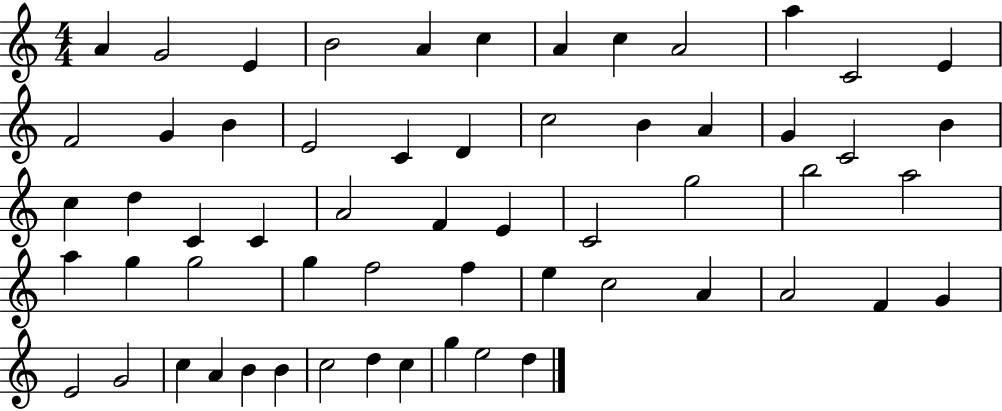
{
  \clef treble
  \numericTimeSignature
  \time 4/4
  \key c \major
  a'4 g'2 e'4 | b'2 a'4 c''4 | a'4 c''4 a'2 | a''4 c'2 e'4 | \break f'2 g'4 b'4 | e'2 c'4 d'4 | c''2 b'4 a'4 | g'4 c'2 b'4 | \break c''4 d''4 c'4 c'4 | a'2 f'4 e'4 | c'2 g''2 | b''2 a''2 | \break a''4 g''4 g''2 | g''4 f''2 f''4 | e''4 c''2 a'4 | a'2 f'4 g'4 | \break e'2 g'2 | c''4 a'4 b'4 b'4 | c''2 d''4 c''4 | g''4 e''2 d''4 | \break \bar "|."
}